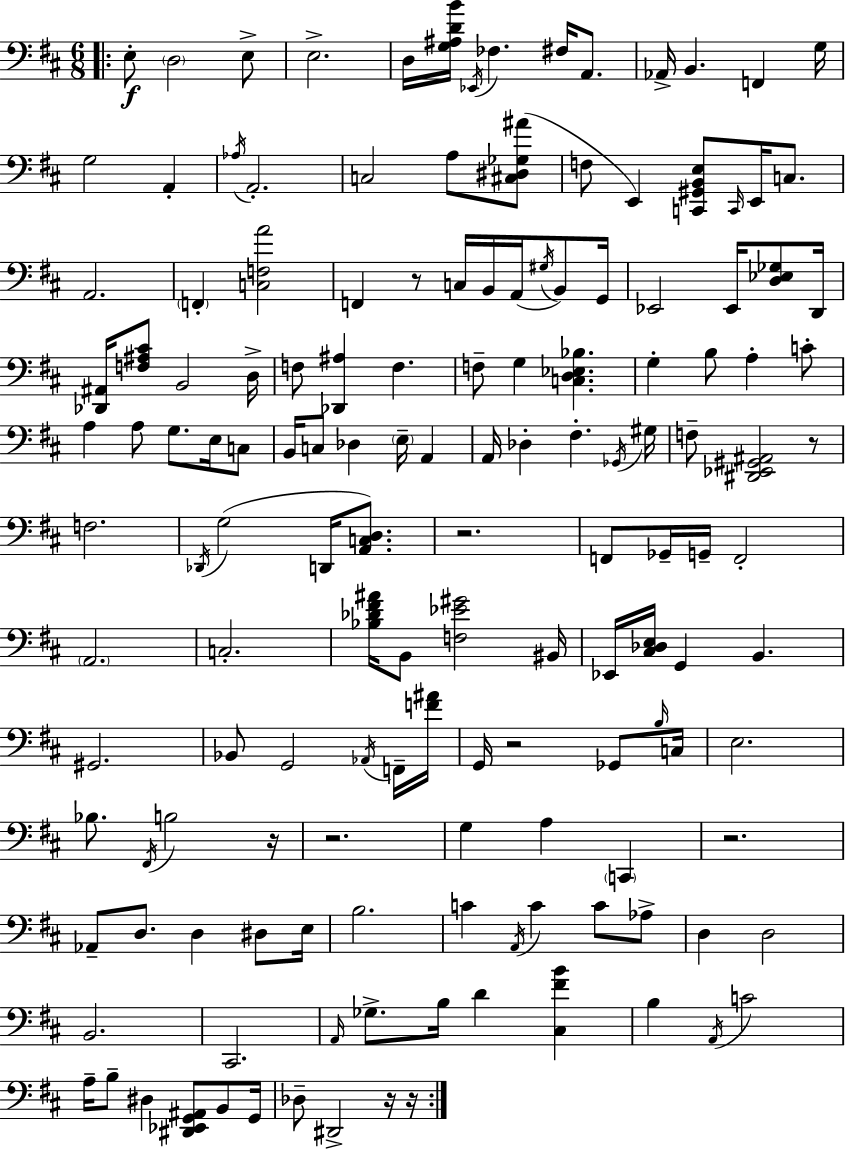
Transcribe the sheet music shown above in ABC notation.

X:1
T:
M:6/8
L:1/8
K:D clef=bass
|: !f!.E, D,4 !accent!E, | !accent!E,6 | D,/2 [G,^A,DB]/2 {/_E,,/2} _F,3 ^F,/2 =A,,3/2 | !accent!_A,,/2 B,,3 =F,,2 G,/2 |
G,4 .A,,2 | {/_A,/2} .=A,,6 | =C,4 A, ([^C,^D,_G,^A] | =F, E,,2) [=C,,^G,,B,,E,] {=C,,/2} E,,/2 =C,3/2 |
A,,6 | .=F,,2 [=C,=F,A]4 | =F,,2 z =C,/2 B,,/2 (A,,/2 {/^G,/2} B,,) =G,,/2 | _E,,4 _E,,/2 [D,_E,_G,] D,,/2 |
[_D,,^A,,]/2 [=F,^A,C] B,,4 !accent!=D,/2 | =F, [_D,,^A,]2 =F,3 | !tenuto!=F, G,2 [=C,D,_E,_B,]3 | .G,2 B, .A,2 .=C |
A,2 A, G,3/2 E,/2 =C, | B,,/2 =C, _D,2 !tenuto!E,/2 A,,2 | A,,/2 ._D,2 .F,3 {/_G,,/2} ^G,/2 | !tenuto!=F, [^D,,_E,,^G,,^A,,]4 z |
=F,6 | {/_D,,/2} (G,4 =D,,/2 [A,,=C,=D,]3/2) | z6 | =F,, !tenuto!_G,,/2 !tenuto!=G,,/2 .=F,,4 |
A,,6 | .=C,6 | [_B,_DF^A]/2 =B,, [=F,_E^G]4 ^B,,/2 | _E,,/2 [C,_D,=E,]/2 G,,2 B,,3 |
^G,,6 | _B,, G,,4 {/_A,,/2} !tenuto!=F,,/2 [=F^A]/2 | G,,/2 z4 _G,, {B,/2} =C,/2 | E,6 |
_B,3/2 {/F,,/2} =B,4 z/2 | z6 | G,2 A,2 =C,,2 | z6 |
!tenuto!_A,, D,3/2 D,2 ^D, E,/2 | B,6 | =C2 {/A,,/2} =C2 =C !accent!_A, | D,2 D,4 |
B,,6 | C,,6 | {A,,/2} !accent!_G,3/2 B,/2 D2 [C,FB]2 | B,2 {/A,,/2} =C4 |
!tenuto!A,/2 !tenuto!B, ^D,2 [^D,,_E,,G,,^A,,] B,, G,,/2 | !tenuto!_D, !accent!^D,,4 z/2 z/2 :|